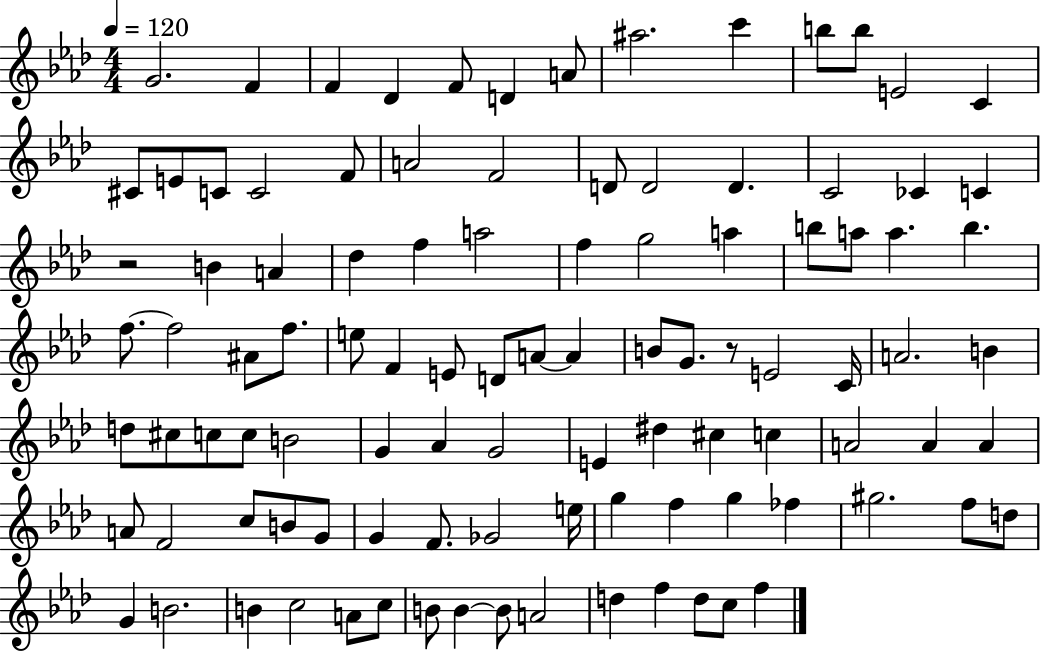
G4/h. F4/q F4/q Db4/q F4/e D4/q A4/e A#5/h. C6/q B5/e B5/e E4/h C4/q C#4/e E4/e C4/e C4/h F4/e A4/h F4/h D4/e D4/h D4/q. C4/h Cb4/q C4/q R/h B4/q A4/q Db5/q F5/q A5/h F5/q G5/h A5/q B5/e A5/e A5/q. B5/q. F5/e. F5/h A#4/e F5/e. E5/e F4/q E4/e D4/e A4/e A4/q B4/e G4/e. R/e E4/h C4/s A4/h. B4/q D5/e C#5/e C5/e C5/e B4/h G4/q Ab4/q G4/h E4/q D#5/q C#5/q C5/q A4/h A4/q A4/q A4/e F4/h C5/e B4/e G4/e G4/q F4/e. Gb4/h E5/s G5/q F5/q G5/q Fb5/q G#5/h. F5/e D5/e G4/q B4/h. B4/q C5/h A4/e C5/e B4/e B4/q B4/e A4/h D5/q F5/q D5/e C5/e F5/q